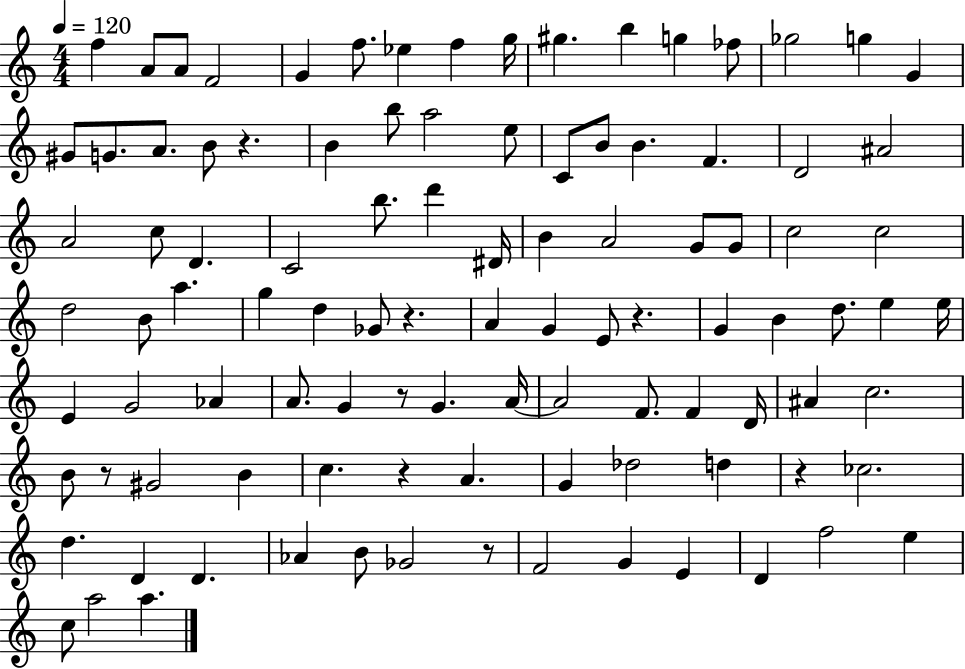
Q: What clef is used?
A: treble